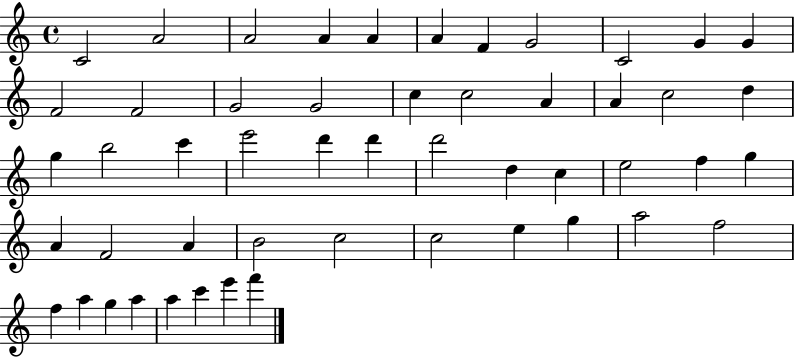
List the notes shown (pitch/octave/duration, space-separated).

C4/h A4/h A4/h A4/q A4/q A4/q F4/q G4/h C4/h G4/q G4/q F4/h F4/h G4/h G4/h C5/q C5/h A4/q A4/q C5/h D5/q G5/q B5/h C6/q E6/h D6/q D6/q D6/h D5/q C5/q E5/h F5/q G5/q A4/q F4/h A4/q B4/h C5/h C5/h E5/q G5/q A5/h F5/h F5/q A5/q G5/q A5/q A5/q C6/q E6/q F6/q